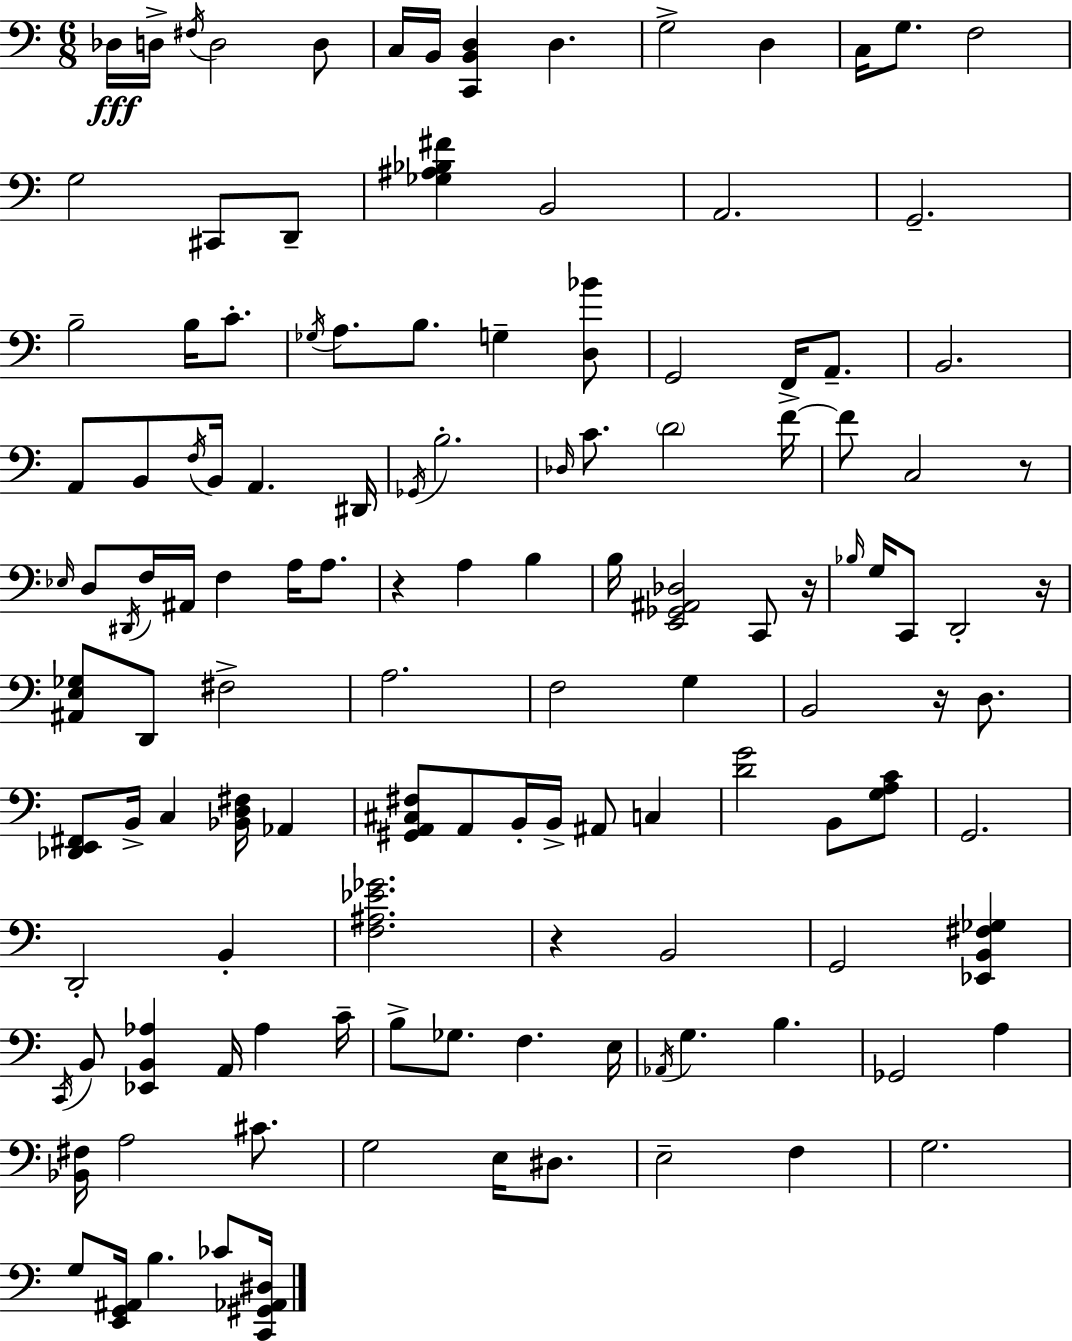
X:1
T:
M:6/8
L:1/8
K:C clef=bass
!fff!_D,/2 !accent!=D,/2 {/^F,/2} =D,4 =D, | C,/2 B,,/2 [C,,B,,D,]2 D,3 | !accent!G,4 D,2 | C,/2 G,3/2 F,4 |
G,4 ^C,, !tenuto!D,, | [_G,^A,_B,^F]2 =B,,4 | A,,6 | !tenuto!G,,6 |
!tenuto!B,4 B,/2 .C3/2 | {/_G,/2} A,3/2 B,3/2 !tenuto!=G,2 [D,_B] | G,,4 !accent!F,,/2 !tenuto!A,,3/2 | B,,6 |
A,, B,, {/F,/2} B,,/2 A,,3 ^D,,/2 | {/_G,,/2} .B,6 | {_D,/2} C3/2 =D4 F/2- | F C,4 z |
{_E,/2} D, {/^D,,/2} F,/2 ^A,,/2 F,2 =A,/2 =A,3/2 | z2 A,2 B,2 | B,/2 [E,,_G,,^A,,_D,]4 C,, z/2 | {_B,/2} G,/2 C,, .D,,4 z/2 |
[^A,,E,_G,] D,, !accent!^F,4 | A,6 | F,4 G,2 | B,,4 z/2 D,3/2 |
[_D,,E,,^F,,] !accent!B,,/2 C,2 [_B,,=D,^F,]/2 _A,,2 | [^G,,A,,^C,^F,] A,, .B,,/2 !accent!B,,/2 ^A,, =C,2 | [DG]4 B,, [G,A,C] | G,,6 |
.D,,4 .B,,2 | [F,^A,_E_G]6 | z2 B,,4 | G,,4 [_E,,B,,^F,_G,]2 |
{/C,,/2} B,, [_E,,B,,_A,]2 =A,,/2 _A,2 !tenuto!C/2 | !accent!B, _G,3/2 F,3 E,/2 | {/_A,,/2} G,3 B,3 | _G,,4 A,2 |
[_B,,^F,]/2 A,4 ^C3/2 | G,4 E,/2 ^D,3/2 | !tenuto!E,4 F,2 | G,6 |
G, [E,,G,,^A,,]/2 B,3 _C [=C,,^G,,_A,,^D,]/2 |]